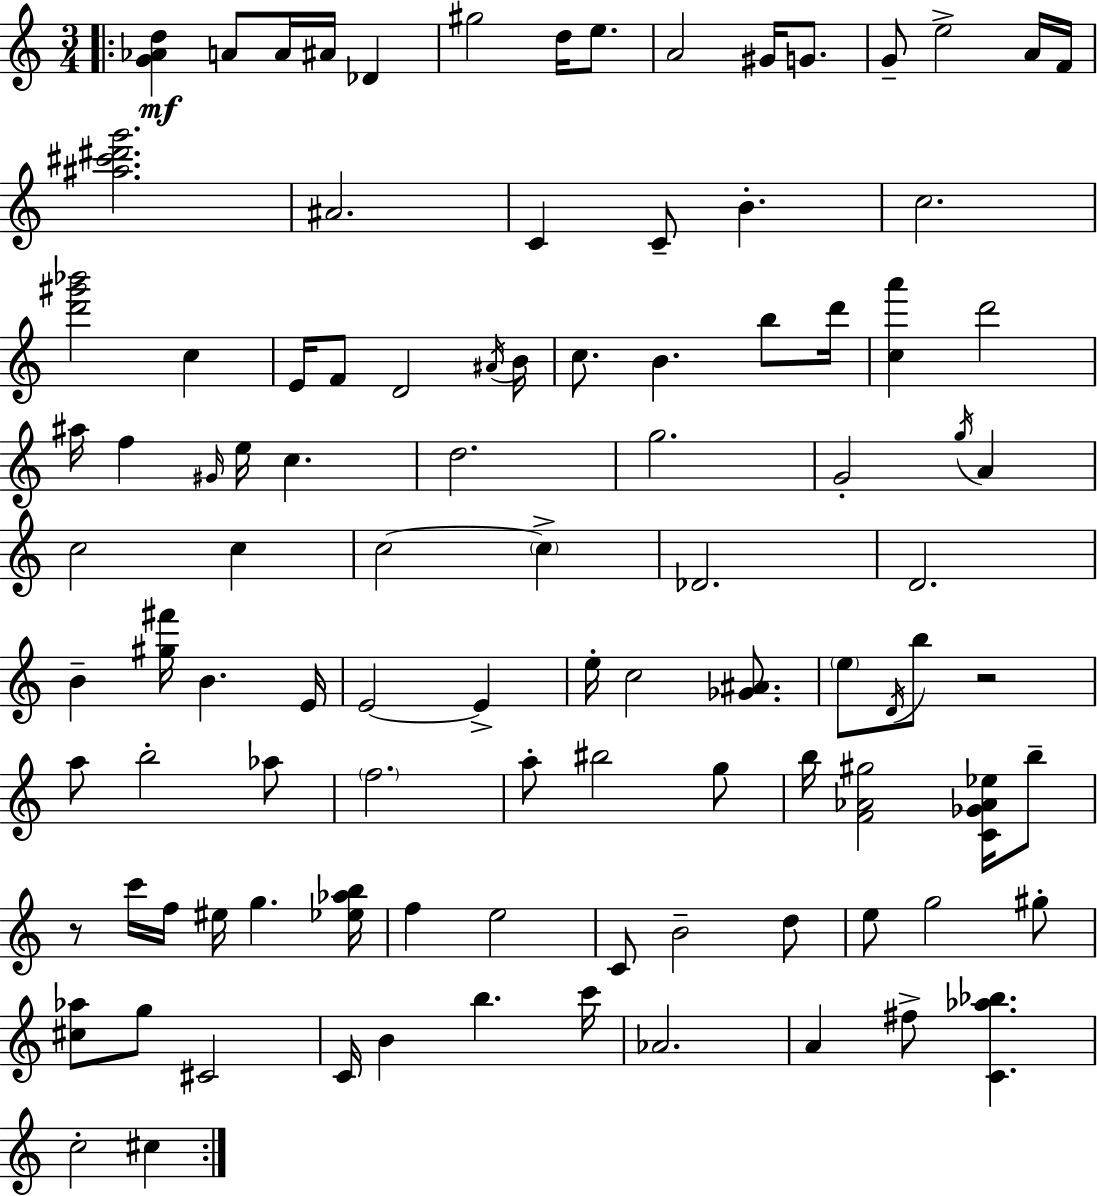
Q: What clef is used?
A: treble